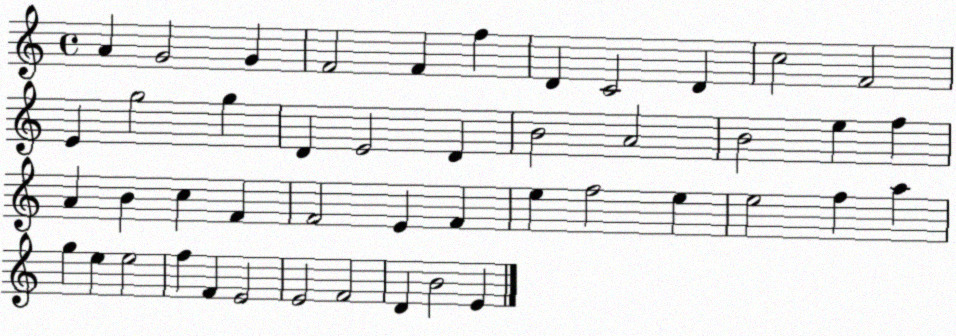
X:1
T:
M:C
L:1/8
K:C
A2 G4 G2 | F4 F2 f2 | D2 C4 D2 | c4 F4 |
E2 g4 g2 | D2 E4 D2 | B4 A4 | B4 e2 f2 |
A2 B2 c2 F2 | F4 E2 F2 | e2 f4 e2 | e4 f2 a2 |
g2 e2 e4 | f2 F2 E4 | E4 F4 | D2 B4 E2 |]